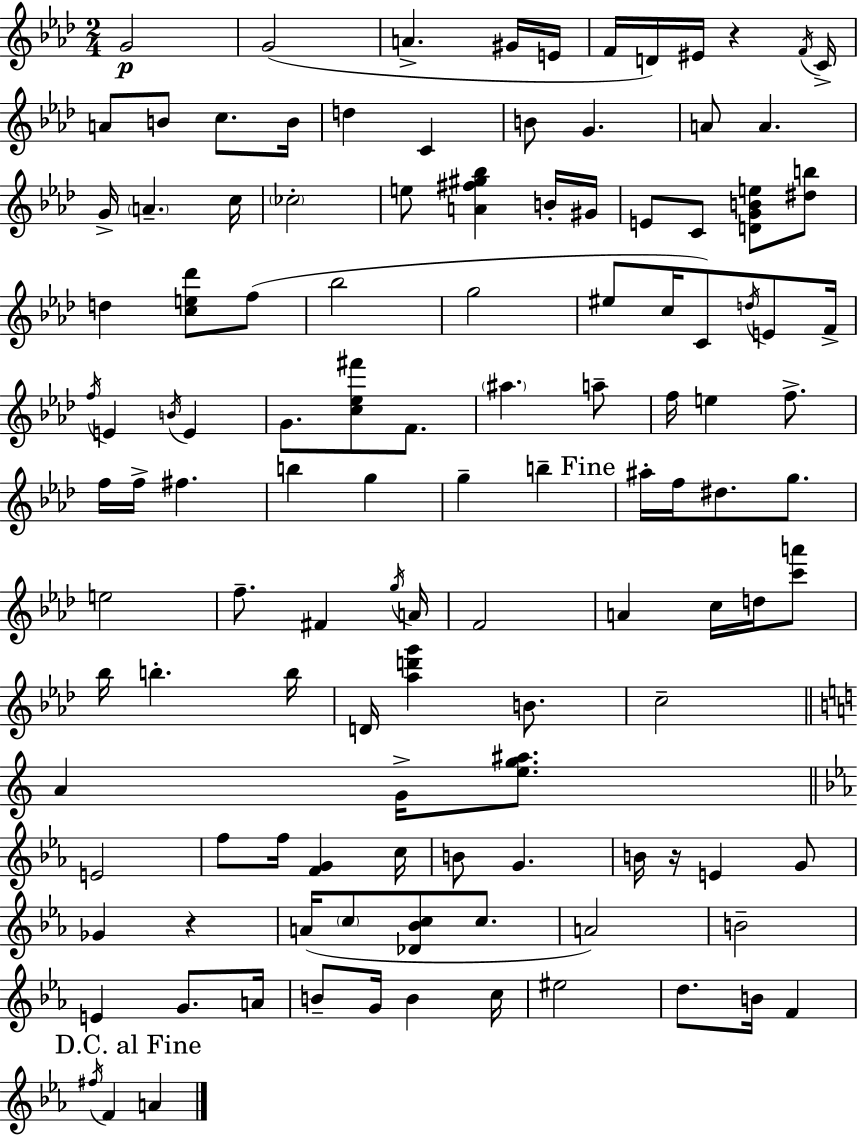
G4/h G4/h A4/q. G#4/s E4/s F4/s D4/s E#4/s R/q {F4/s} C4/s A4/e B4/e C5/e. B4/s D5/q C4/q B4/e G4/q. A4/e A4/q. G4/s A4/q. C5/s Cb5/h E5/e [A4,F#5,G#5,Bb5]/q B4/s G#4/s E4/e C4/e [D4,G4,B4,E5]/e [D#5,B5]/e D5/q [C5,E5,Db6]/e F5/e Bb5/h G5/h E#5/e C5/s C4/e {D5/s} E4/e F4/s {F5/s} E4/q {B4/s} E4/q G4/e. [C5,Eb5,F#6]/e F4/e. A#5/q. A5/e F5/s E5/q F5/e. F5/s F5/s F#5/q. B5/q G5/q G5/q B5/q A#5/s F5/s D#5/e. G5/e. E5/h F5/e. F#4/q {G5/s} A4/s F4/h A4/q C5/s D5/s [C6,A6]/e Bb5/s B5/q. B5/s D4/s [Ab5,D6,G6]/q B4/e. C5/h A4/q G4/s [E5,G5,A#5]/e. E4/h F5/e F5/s [F4,G4]/q C5/s B4/e G4/q. B4/s R/s E4/q G4/e Gb4/q R/q A4/s C5/e [Db4,Bb4,C5]/e C5/e. A4/h B4/h E4/q G4/e. A4/s B4/e G4/s B4/q C5/s E#5/h D5/e. B4/s F4/q {F#5/s} F4/q A4/q